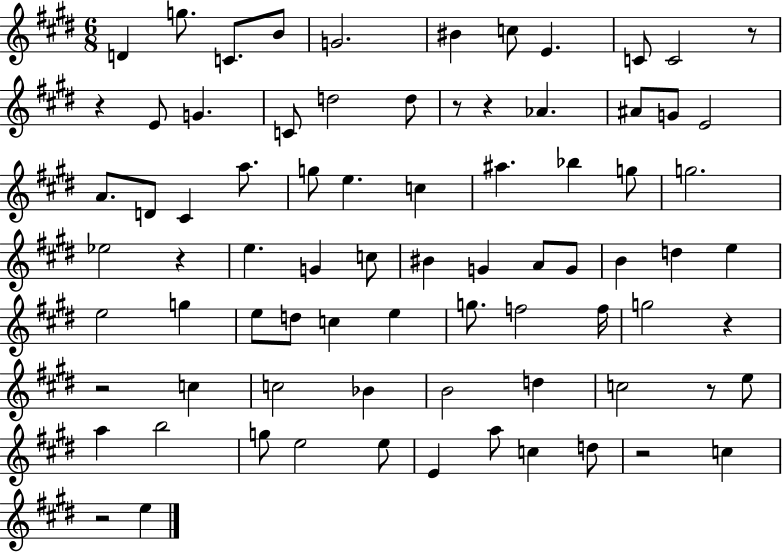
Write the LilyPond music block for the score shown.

{
  \clef treble
  \numericTimeSignature
  \time 6/8
  \key e \major
  d'4 g''8. c'8. b'8 | g'2. | bis'4 c''8 e'4. | c'8 c'2 r8 | \break r4 e'8 g'4. | c'8 d''2 d''8 | r8 r4 aes'4. | ais'8 g'8 e'2 | \break a'8. d'8 cis'4 a''8. | g''8 e''4. c''4 | ais''4. bes''4 g''8 | g''2. | \break ees''2 r4 | e''4. g'4 c''8 | bis'4 g'4 a'8 g'8 | b'4 d''4 e''4 | \break e''2 g''4 | e''8 d''8 c''4 e''4 | g''8. f''2 f''16 | g''2 r4 | \break r2 c''4 | c''2 bes'4 | b'2 d''4 | c''2 r8 e''8 | \break a''4 b''2 | g''8 e''2 e''8 | e'4 a''8 c''4 d''8 | r2 c''4 | \break r2 e''4 | \bar "|."
}